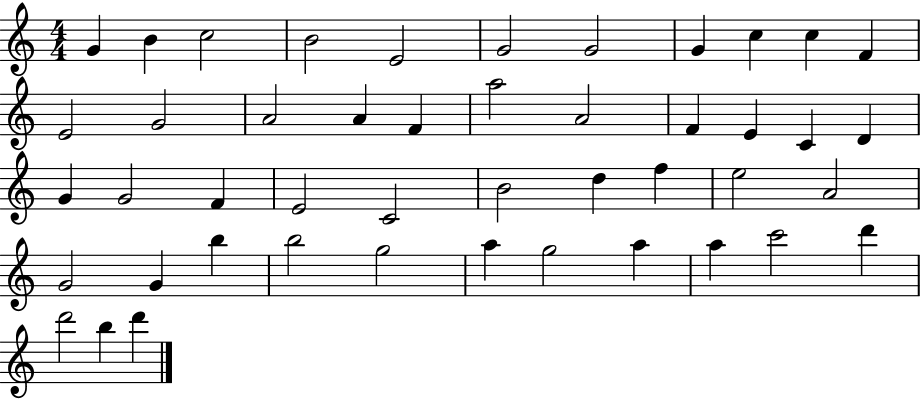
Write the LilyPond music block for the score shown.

{
  \clef treble
  \numericTimeSignature
  \time 4/4
  \key c \major
  g'4 b'4 c''2 | b'2 e'2 | g'2 g'2 | g'4 c''4 c''4 f'4 | \break e'2 g'2 | a'2 a'4 f'4 | a''2 a'2 | f'4 e'4 c'4 d'4 | \break g'4 g'2 f'4 | e'2 c'2 | b'2 d''4 f''4 | e''2 a'2 | \break g'2 g'4 b''4 | b''2 g''2 | a''4 g''2 a''4 | a''4 c'''2 d'''4 | \break d'''2 b''4 d'''4 | \bar "|."
}